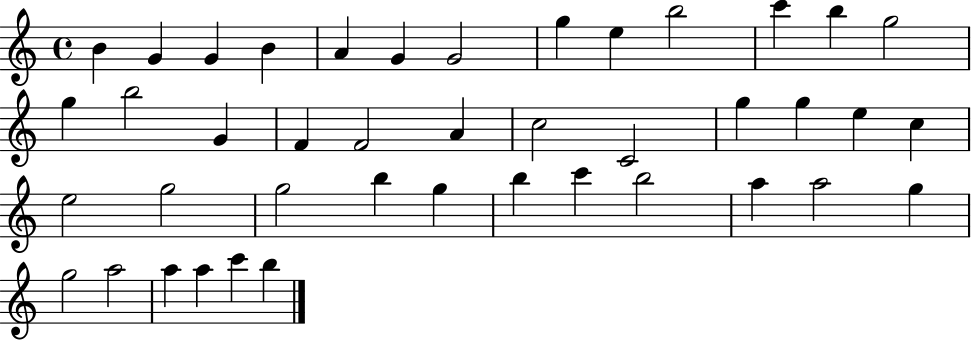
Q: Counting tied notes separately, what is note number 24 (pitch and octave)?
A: E5